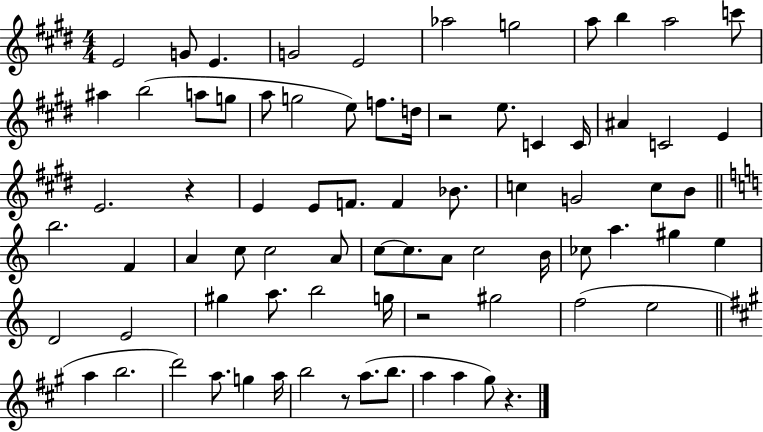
X:1
T:
M:4/4
L:1/8
K:E
E4 =G E3 | =G4 E4 | _a4 =g4 | a b2 a4 =c' |
^a2 (b4 =a =g | a =g4 e) =f3/2 =d/2 | z4 e3/2 =C2 =C/2 | ^A2 =C4 E2 |
E6 z2 | E2 E =F3/2 =F2 _B3/2 | =c2 =G4 =c B ||
K:Am
b6 F2 | A2 c c4 A | c- c3/2 A c4 B/2 | _c a3 ^g2 e2 |
D4 E4 | ^g2 a3/2 b4 =g/2 | z4 ^g4 | (f4 e4 ||
K:A
a2 b6 | d'4) a3/2 =g2 a/2 | b4 z (a3/2 b3/2 | a2 a2 g) z3 |]